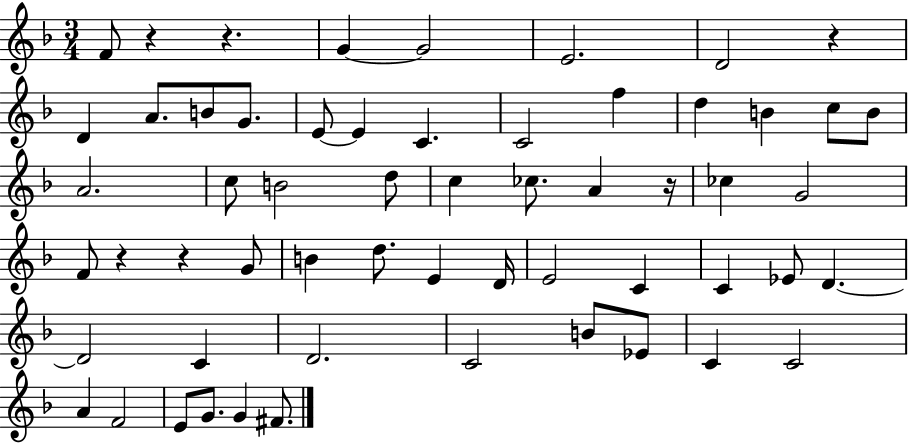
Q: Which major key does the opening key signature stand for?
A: F major